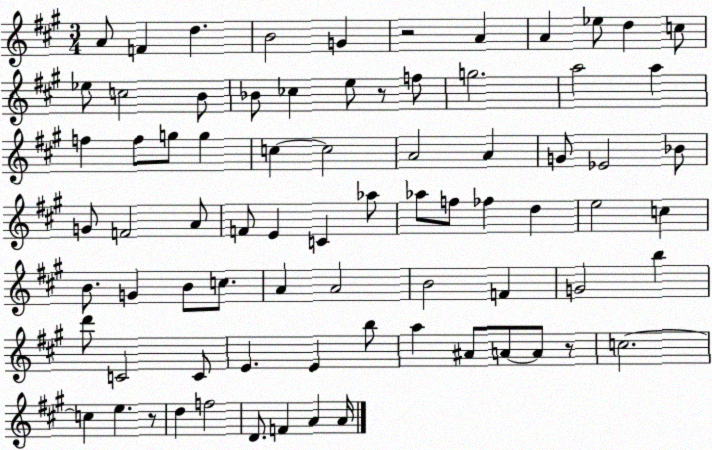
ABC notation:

X:1
T:
M:3/4
L:1/8
K:A
A =F2 d3 | B4 =G2 | z4 A2 | A2 _e d2 =c |
_e =c4 B | _B _c2 e z =f | =g6 | a4 a2 |
=f2 =f =g =g2 | =c2- =c4 | A4 A2 | =G _E4 _B |
=G =F4 A | =F E2 =C2 _a | _a =f _f2 d2 | e4 =c2 |
B3/2 =G2 B =c3/2 | A2 A4 | B4 =F2 | =G4 b2 |
d' =C4 =C | E3 E2 b | a2 ^A =A- =A z | =c6- |
=c2 e3 z | d2 =f4 | D3/2 =F2 A2 A/2 |]